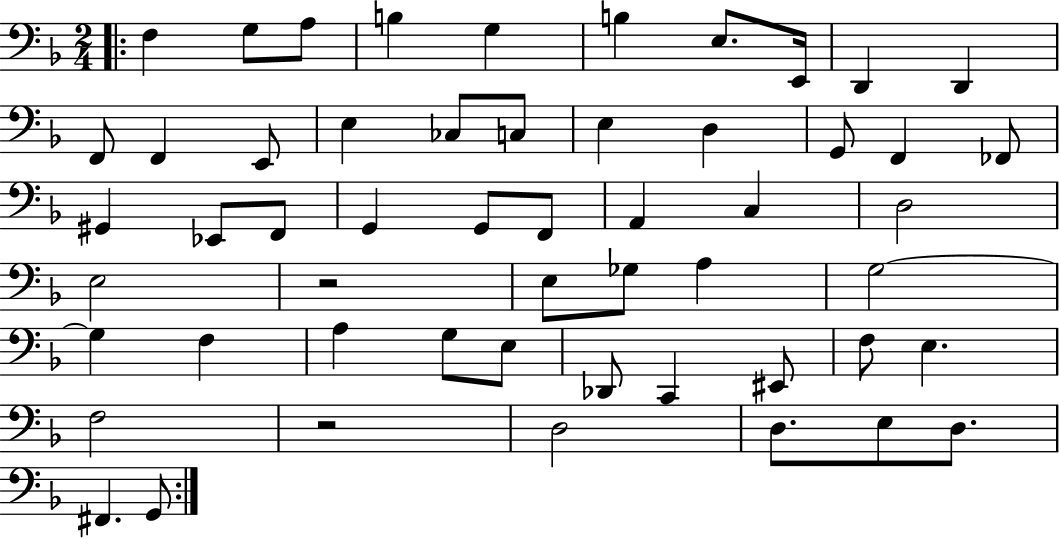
F3/q G3/e A3/e B3/q G3/q B3/q E3/e. E2/s D2/q D2/q F2/e F2/q E2/e E3/q Cb3/e C3/e E3/q D3/q G2/e F2/q Fb2/e G#2/q Eb2/e F2/e G2/q G2/e F2/e A2/q C3/q D3/h E3/h R/h E3/e Gb3/e A3/q G3/h G3/q F3/q A3/q G3/e E3/e Db2/e C2/q E#2/e F3/e E3/q. F3/h R/h D3/h D3/e. E3/e D3/e. F#2/q. G2/e